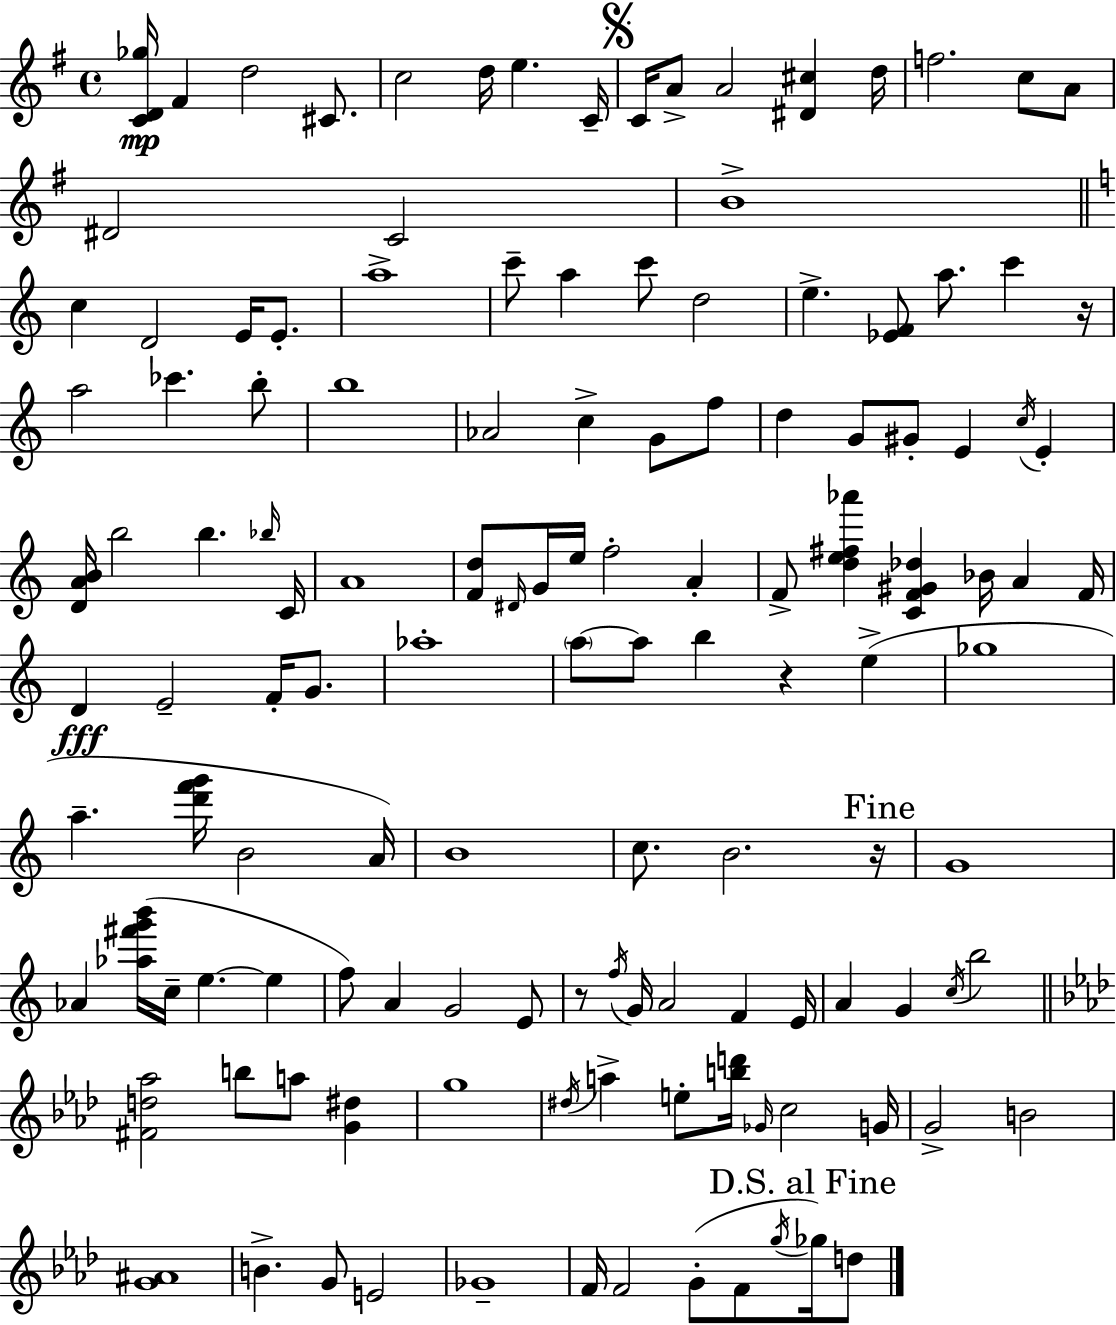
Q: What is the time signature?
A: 4/4